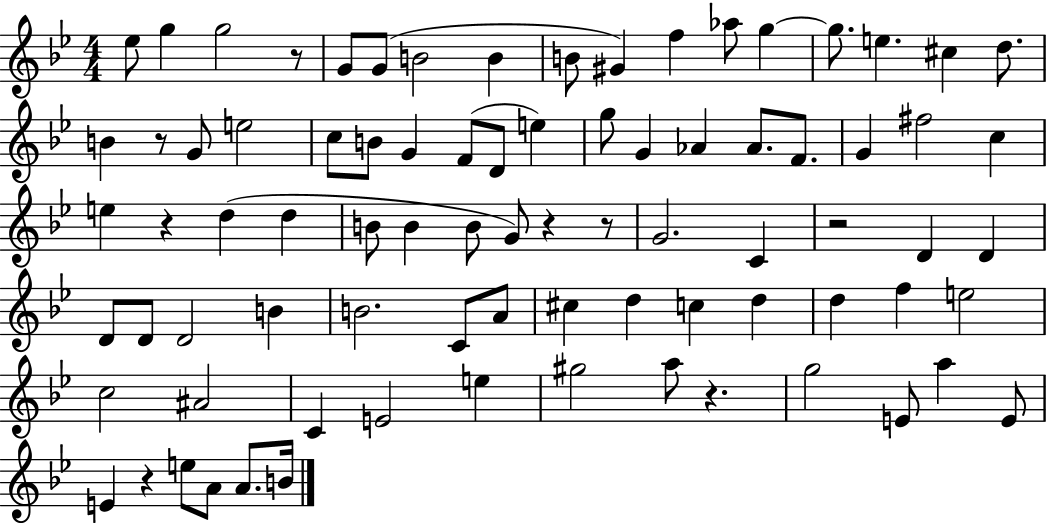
{
  \clef treble
  \numericTimeSignature
  \time 4/4
  \key bes \major
  ees''8 g''4 g''2 r8 | g'8 g'8( b'2 b'4 | b'8 gis'4) f''4 aes''8 g''4~ | g''8. e''4. cis''4 d''8. | \break b'4 r8 g'8 e''2 | c''8 b'8 g'4 f'8( d'8 e''4) | g''8 g'4 aes'4 aes'8. f'8. | g'4 fis''2 c''4 | \break e''4 r4 d''4( d''4 | b'8 b'4 b'8 g'8) r4 r8 | g'2. c'4 | r2 d'4 d'4 | \break d'8 d'8 d'2 b'4 | b'2. c'8 a'8 | cis''4 d''4 c''4 d''4 | d''4 f''4 e''2 | \break c''2 ais'2 | c'4 e'2 e''4 | gis''2 a''8 r4. | g''2 e'8 a''4 e'8 | \break e'4 r4 e''8 a'8 a'8. b'16 | \bar "|."
}